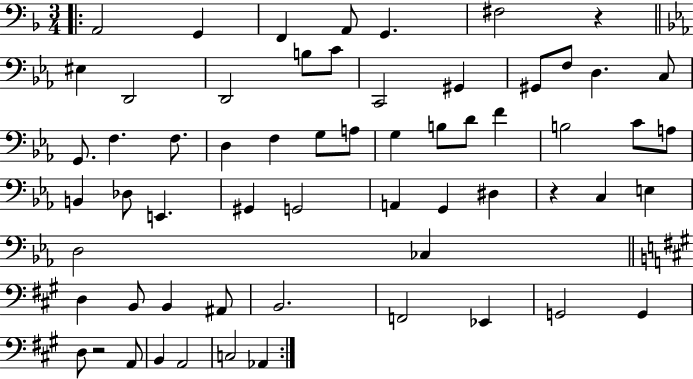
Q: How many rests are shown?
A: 3